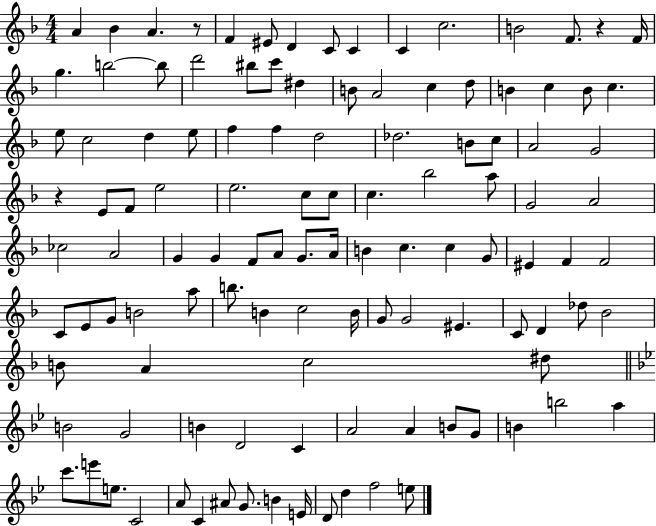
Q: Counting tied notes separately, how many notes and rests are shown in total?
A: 115